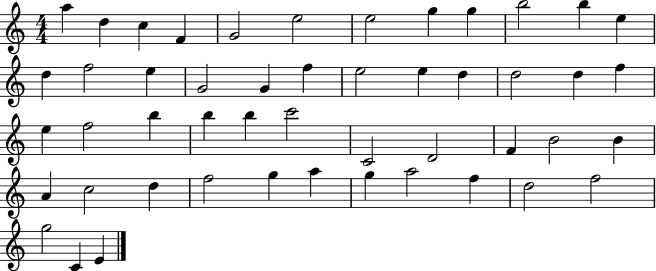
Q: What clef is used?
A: treble